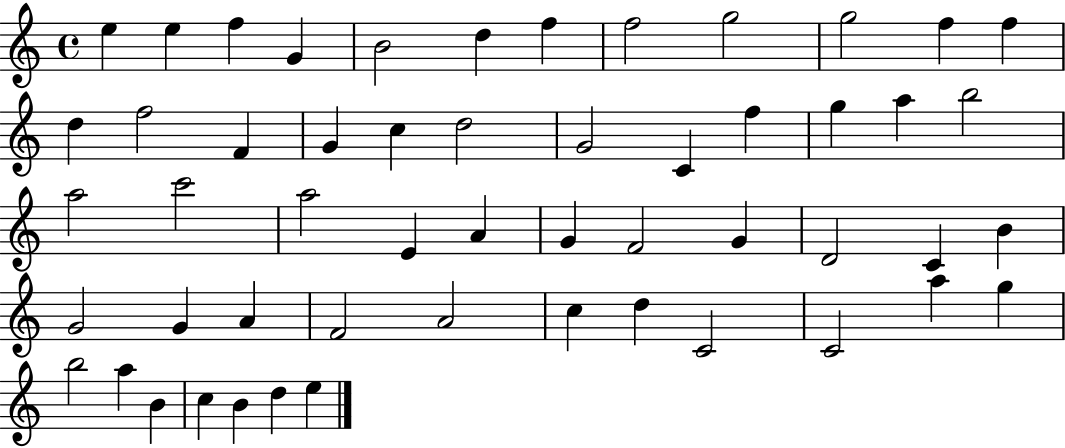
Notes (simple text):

E5/q E5/q F5/q G4/q B4/h D5/q F5/q F5/h G5/h G5/h F5/q F5/q D5/q F5/h F4/q G4/q C5/q D5/h G4/h C4/q F5/q G5/q A5/q B5/h A5/h C6/h A5/h E4/q A4/q G4/q F4/h G4/q D4/h C4/q B4/q G4/h G4/q A4/q F4/h A4/h C5/q D5/q C4/h C4/h A5/q G5/q B5/h A5/q B4/q C5/q B4/q D5/q E5/q